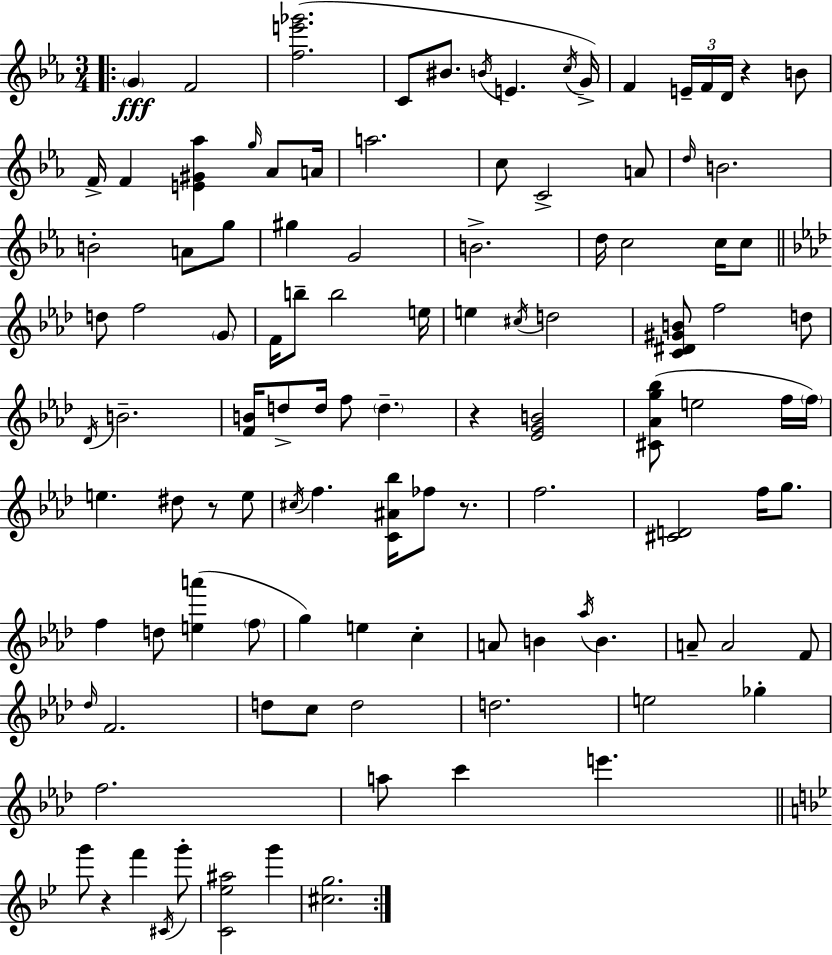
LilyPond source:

{
  \clef treble
  \numericTimeSignature
  \time 3/4
  \key ees \major
  \repeat volta 2 { \bar ".|:" \parenthesize g'4\fff f'2 | <f'' e''' ges'''>2.( | c'8 bis'8. \acciaccatura { b'16 } e'4. \acciaccatura { c''16 }) g'16-> | f'4 \tuplet 3/2 { e'16-- f'16 d'16 } r4 b'8 | \break f'16-> f'4 <e' gis' aes''>4 \grace { g''16 } aes'8 a'16 | a''2. | c''8 c'2-> a'8 | \grace { d''16 } b'2. | \break b'2-. a'8 g''8 | gis''4 g'2 | b'2.-> | d''16 c''2 c''16 c''8 | \break \bar "||" \break \key f \minor d''8 f''2 \parenthesize g'8 | f'16 b''8-- b''2 e''16 | e''4 \acciaccatura { cis''16 } d''2 | <c' dis' gis' b'>8 f''2 d''8 | \break \acciaccatura { des'16 } b'2.-- | <f' b'>16 d''8-> d''16 f''8 \parenthesize d''4.-- | r4 <ees' g' b'>2 | <cis' aes' g'' bes''>8( e''2 f''16 \parenthesize f''16) | \break e''4. dis''8 r8 e''8 | \acciaccatura { cis''16 } f''4. <c' ais' bes''>16 fes''8 r8. | f''2. | <cis' d'>2 f''16 g''8. | \break f''4 d''8 <e'' a'''>4( \parenthesize f''8 | g''4) e''4 c''4-. | a'8 b'4 \acciaccatura { aes''16 } b'4. | a'8-- a'2 f'8 | \break \grace { des''16 } f'2. | d''8 c''8 d''2 | d''2. | e''2 ges''4-. | \break f''2. | a''8 c'''4 e'''4. | \bar "||" \break \key g \minor g'''8 r4 f'''4 \acciaccatura { cis'16 } g'''8-. | <c' ees'' ais''>2 g'''4 | <cis'' g''>2. | }
}